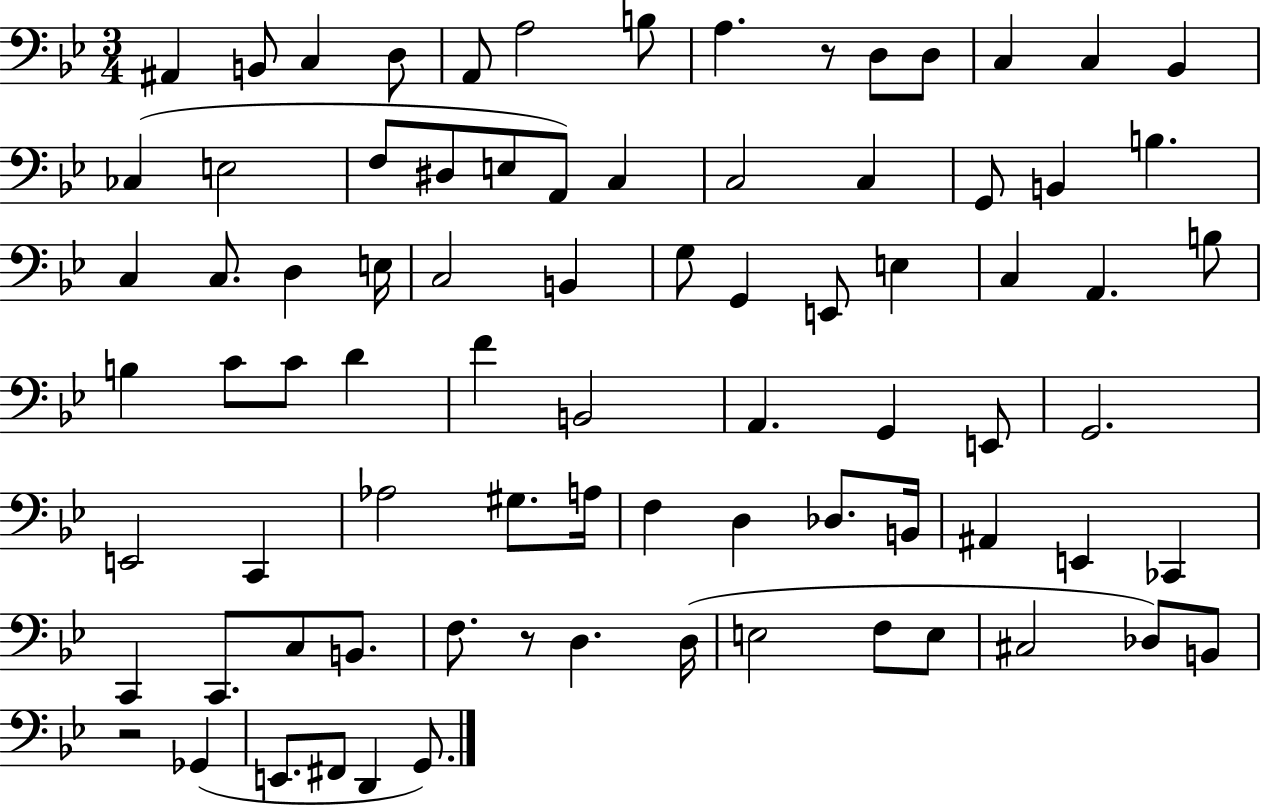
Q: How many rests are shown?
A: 3